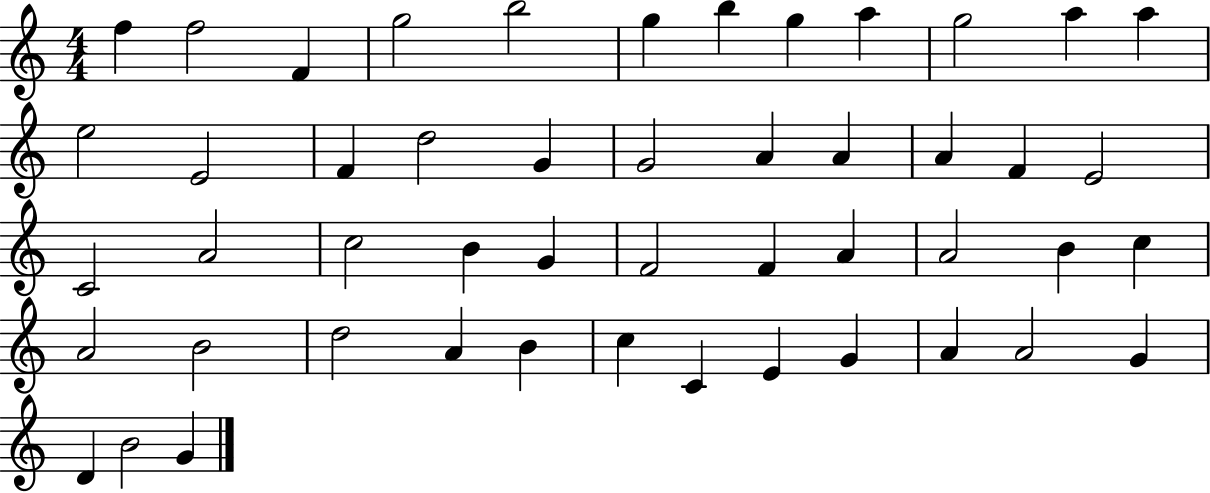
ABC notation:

X:1
T:
M:4/4
L:1/8
K:C
f2 f4 F2 | g4 b4 | g2 b2 g2 a2 | g4 a2 a2 |
e4 E4 | F2 d4 G2 | G4 A2 A2 | A2 F2 E4 |
C4 A4 | c4 B2 G2 | F4 F2 A2 | A4 B2 c2 |
A4 B4 | d4 A2 B2 | c2 C2 E2 G2 | A2 A4 G2 |
D2 B4 G2 |]